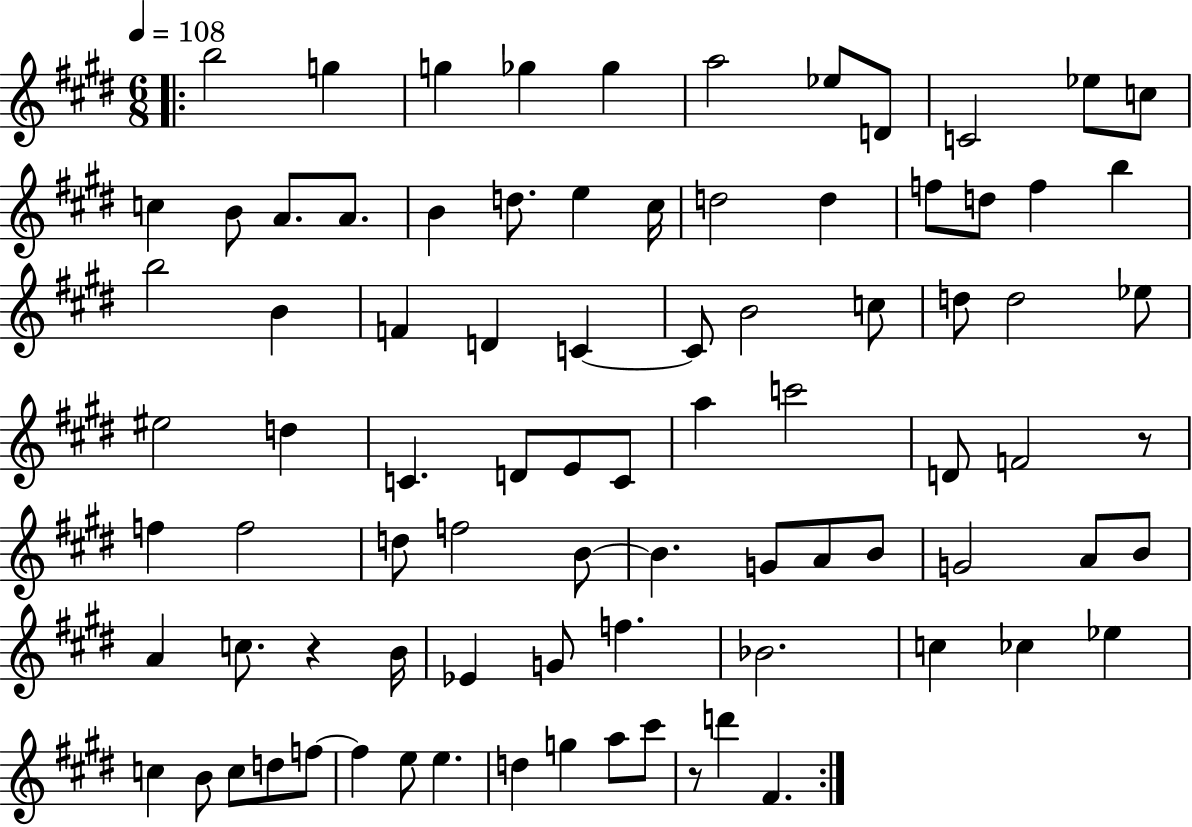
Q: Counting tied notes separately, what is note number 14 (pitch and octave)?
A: A4